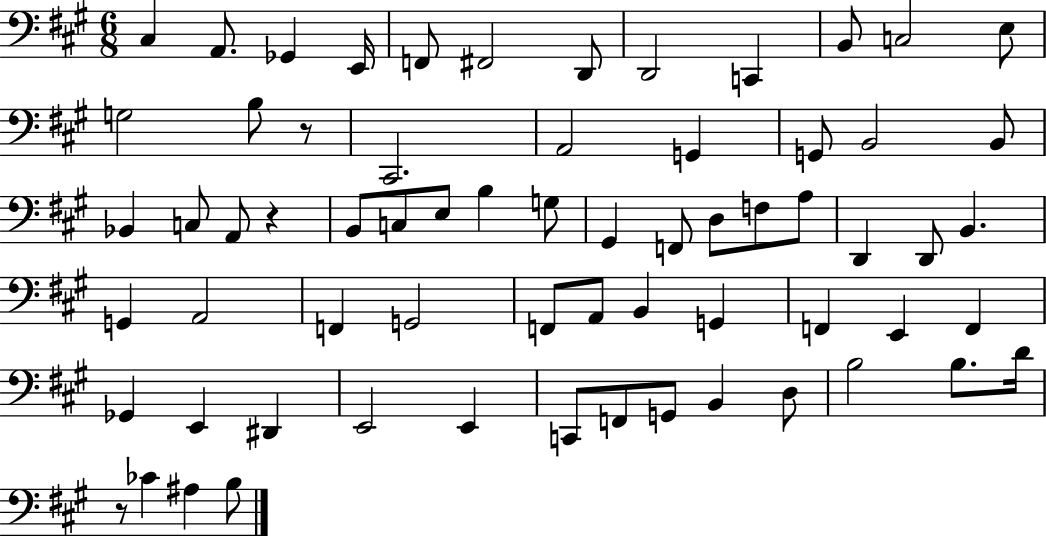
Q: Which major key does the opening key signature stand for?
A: A major